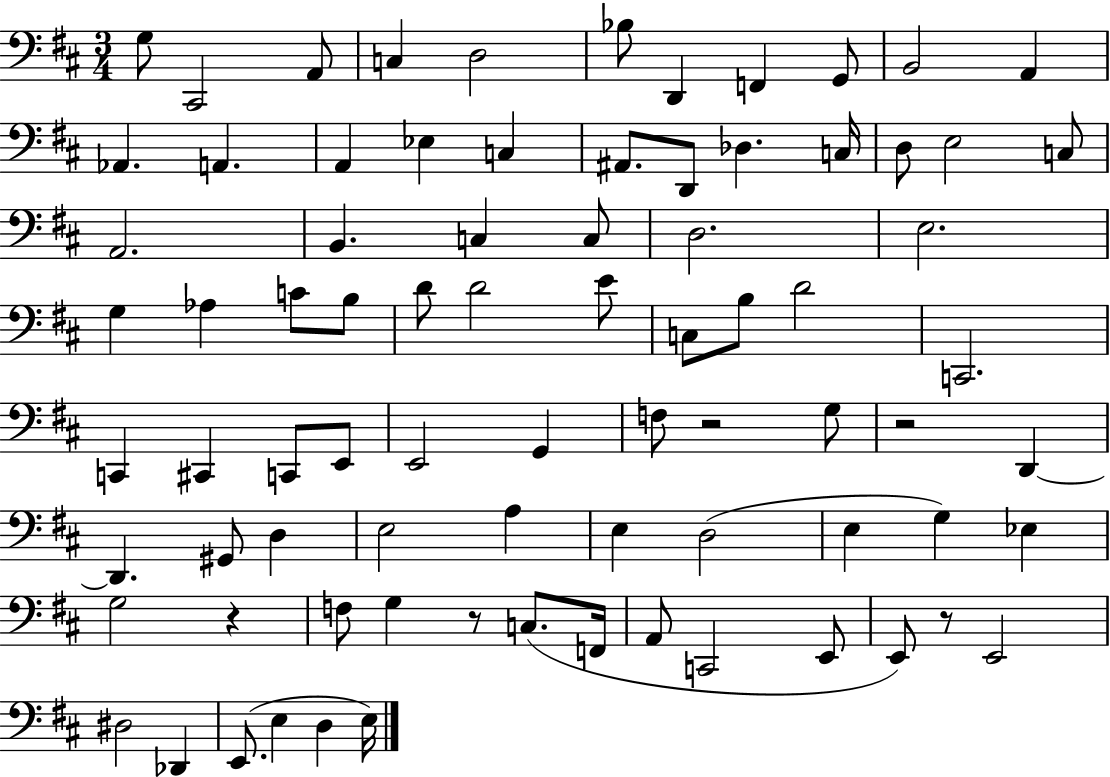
{
  \clef bass
  \numericTimeSignature
  \time 3/4
  \key d \major
  g8 cis,2 a,8 | c4 d2 | bes8 d,4 f,4 g,8 | b,2 a,4 | \break aes,4. a,4. | a,4 ees4 c4 | ais,8. d,8 des4. c16 | d8 e2 c8 | \break a,2. | b,4. c4 c8 | d2. | e2. | \break g4 aes4 c'8 b8 | d'8 d'2 e'8 | c8 b8 d'2 | c,2. | \break c,4 cis,4 c,8 e,8 | e,2 g,4 | f8 r2 g8 | r2 d,4~ | \break d,4. gis,8 d4 | e2 a4 | e4 d2( | e4 g4) ees4 | \break g2 r4 | f8 g4 r8 c8.( f,16 | a,8 c,2 e,8 | e,8) r8 e,2 | \break dis2 des,4 | e,8.( e4 d4 e16) | \bar "|."
}